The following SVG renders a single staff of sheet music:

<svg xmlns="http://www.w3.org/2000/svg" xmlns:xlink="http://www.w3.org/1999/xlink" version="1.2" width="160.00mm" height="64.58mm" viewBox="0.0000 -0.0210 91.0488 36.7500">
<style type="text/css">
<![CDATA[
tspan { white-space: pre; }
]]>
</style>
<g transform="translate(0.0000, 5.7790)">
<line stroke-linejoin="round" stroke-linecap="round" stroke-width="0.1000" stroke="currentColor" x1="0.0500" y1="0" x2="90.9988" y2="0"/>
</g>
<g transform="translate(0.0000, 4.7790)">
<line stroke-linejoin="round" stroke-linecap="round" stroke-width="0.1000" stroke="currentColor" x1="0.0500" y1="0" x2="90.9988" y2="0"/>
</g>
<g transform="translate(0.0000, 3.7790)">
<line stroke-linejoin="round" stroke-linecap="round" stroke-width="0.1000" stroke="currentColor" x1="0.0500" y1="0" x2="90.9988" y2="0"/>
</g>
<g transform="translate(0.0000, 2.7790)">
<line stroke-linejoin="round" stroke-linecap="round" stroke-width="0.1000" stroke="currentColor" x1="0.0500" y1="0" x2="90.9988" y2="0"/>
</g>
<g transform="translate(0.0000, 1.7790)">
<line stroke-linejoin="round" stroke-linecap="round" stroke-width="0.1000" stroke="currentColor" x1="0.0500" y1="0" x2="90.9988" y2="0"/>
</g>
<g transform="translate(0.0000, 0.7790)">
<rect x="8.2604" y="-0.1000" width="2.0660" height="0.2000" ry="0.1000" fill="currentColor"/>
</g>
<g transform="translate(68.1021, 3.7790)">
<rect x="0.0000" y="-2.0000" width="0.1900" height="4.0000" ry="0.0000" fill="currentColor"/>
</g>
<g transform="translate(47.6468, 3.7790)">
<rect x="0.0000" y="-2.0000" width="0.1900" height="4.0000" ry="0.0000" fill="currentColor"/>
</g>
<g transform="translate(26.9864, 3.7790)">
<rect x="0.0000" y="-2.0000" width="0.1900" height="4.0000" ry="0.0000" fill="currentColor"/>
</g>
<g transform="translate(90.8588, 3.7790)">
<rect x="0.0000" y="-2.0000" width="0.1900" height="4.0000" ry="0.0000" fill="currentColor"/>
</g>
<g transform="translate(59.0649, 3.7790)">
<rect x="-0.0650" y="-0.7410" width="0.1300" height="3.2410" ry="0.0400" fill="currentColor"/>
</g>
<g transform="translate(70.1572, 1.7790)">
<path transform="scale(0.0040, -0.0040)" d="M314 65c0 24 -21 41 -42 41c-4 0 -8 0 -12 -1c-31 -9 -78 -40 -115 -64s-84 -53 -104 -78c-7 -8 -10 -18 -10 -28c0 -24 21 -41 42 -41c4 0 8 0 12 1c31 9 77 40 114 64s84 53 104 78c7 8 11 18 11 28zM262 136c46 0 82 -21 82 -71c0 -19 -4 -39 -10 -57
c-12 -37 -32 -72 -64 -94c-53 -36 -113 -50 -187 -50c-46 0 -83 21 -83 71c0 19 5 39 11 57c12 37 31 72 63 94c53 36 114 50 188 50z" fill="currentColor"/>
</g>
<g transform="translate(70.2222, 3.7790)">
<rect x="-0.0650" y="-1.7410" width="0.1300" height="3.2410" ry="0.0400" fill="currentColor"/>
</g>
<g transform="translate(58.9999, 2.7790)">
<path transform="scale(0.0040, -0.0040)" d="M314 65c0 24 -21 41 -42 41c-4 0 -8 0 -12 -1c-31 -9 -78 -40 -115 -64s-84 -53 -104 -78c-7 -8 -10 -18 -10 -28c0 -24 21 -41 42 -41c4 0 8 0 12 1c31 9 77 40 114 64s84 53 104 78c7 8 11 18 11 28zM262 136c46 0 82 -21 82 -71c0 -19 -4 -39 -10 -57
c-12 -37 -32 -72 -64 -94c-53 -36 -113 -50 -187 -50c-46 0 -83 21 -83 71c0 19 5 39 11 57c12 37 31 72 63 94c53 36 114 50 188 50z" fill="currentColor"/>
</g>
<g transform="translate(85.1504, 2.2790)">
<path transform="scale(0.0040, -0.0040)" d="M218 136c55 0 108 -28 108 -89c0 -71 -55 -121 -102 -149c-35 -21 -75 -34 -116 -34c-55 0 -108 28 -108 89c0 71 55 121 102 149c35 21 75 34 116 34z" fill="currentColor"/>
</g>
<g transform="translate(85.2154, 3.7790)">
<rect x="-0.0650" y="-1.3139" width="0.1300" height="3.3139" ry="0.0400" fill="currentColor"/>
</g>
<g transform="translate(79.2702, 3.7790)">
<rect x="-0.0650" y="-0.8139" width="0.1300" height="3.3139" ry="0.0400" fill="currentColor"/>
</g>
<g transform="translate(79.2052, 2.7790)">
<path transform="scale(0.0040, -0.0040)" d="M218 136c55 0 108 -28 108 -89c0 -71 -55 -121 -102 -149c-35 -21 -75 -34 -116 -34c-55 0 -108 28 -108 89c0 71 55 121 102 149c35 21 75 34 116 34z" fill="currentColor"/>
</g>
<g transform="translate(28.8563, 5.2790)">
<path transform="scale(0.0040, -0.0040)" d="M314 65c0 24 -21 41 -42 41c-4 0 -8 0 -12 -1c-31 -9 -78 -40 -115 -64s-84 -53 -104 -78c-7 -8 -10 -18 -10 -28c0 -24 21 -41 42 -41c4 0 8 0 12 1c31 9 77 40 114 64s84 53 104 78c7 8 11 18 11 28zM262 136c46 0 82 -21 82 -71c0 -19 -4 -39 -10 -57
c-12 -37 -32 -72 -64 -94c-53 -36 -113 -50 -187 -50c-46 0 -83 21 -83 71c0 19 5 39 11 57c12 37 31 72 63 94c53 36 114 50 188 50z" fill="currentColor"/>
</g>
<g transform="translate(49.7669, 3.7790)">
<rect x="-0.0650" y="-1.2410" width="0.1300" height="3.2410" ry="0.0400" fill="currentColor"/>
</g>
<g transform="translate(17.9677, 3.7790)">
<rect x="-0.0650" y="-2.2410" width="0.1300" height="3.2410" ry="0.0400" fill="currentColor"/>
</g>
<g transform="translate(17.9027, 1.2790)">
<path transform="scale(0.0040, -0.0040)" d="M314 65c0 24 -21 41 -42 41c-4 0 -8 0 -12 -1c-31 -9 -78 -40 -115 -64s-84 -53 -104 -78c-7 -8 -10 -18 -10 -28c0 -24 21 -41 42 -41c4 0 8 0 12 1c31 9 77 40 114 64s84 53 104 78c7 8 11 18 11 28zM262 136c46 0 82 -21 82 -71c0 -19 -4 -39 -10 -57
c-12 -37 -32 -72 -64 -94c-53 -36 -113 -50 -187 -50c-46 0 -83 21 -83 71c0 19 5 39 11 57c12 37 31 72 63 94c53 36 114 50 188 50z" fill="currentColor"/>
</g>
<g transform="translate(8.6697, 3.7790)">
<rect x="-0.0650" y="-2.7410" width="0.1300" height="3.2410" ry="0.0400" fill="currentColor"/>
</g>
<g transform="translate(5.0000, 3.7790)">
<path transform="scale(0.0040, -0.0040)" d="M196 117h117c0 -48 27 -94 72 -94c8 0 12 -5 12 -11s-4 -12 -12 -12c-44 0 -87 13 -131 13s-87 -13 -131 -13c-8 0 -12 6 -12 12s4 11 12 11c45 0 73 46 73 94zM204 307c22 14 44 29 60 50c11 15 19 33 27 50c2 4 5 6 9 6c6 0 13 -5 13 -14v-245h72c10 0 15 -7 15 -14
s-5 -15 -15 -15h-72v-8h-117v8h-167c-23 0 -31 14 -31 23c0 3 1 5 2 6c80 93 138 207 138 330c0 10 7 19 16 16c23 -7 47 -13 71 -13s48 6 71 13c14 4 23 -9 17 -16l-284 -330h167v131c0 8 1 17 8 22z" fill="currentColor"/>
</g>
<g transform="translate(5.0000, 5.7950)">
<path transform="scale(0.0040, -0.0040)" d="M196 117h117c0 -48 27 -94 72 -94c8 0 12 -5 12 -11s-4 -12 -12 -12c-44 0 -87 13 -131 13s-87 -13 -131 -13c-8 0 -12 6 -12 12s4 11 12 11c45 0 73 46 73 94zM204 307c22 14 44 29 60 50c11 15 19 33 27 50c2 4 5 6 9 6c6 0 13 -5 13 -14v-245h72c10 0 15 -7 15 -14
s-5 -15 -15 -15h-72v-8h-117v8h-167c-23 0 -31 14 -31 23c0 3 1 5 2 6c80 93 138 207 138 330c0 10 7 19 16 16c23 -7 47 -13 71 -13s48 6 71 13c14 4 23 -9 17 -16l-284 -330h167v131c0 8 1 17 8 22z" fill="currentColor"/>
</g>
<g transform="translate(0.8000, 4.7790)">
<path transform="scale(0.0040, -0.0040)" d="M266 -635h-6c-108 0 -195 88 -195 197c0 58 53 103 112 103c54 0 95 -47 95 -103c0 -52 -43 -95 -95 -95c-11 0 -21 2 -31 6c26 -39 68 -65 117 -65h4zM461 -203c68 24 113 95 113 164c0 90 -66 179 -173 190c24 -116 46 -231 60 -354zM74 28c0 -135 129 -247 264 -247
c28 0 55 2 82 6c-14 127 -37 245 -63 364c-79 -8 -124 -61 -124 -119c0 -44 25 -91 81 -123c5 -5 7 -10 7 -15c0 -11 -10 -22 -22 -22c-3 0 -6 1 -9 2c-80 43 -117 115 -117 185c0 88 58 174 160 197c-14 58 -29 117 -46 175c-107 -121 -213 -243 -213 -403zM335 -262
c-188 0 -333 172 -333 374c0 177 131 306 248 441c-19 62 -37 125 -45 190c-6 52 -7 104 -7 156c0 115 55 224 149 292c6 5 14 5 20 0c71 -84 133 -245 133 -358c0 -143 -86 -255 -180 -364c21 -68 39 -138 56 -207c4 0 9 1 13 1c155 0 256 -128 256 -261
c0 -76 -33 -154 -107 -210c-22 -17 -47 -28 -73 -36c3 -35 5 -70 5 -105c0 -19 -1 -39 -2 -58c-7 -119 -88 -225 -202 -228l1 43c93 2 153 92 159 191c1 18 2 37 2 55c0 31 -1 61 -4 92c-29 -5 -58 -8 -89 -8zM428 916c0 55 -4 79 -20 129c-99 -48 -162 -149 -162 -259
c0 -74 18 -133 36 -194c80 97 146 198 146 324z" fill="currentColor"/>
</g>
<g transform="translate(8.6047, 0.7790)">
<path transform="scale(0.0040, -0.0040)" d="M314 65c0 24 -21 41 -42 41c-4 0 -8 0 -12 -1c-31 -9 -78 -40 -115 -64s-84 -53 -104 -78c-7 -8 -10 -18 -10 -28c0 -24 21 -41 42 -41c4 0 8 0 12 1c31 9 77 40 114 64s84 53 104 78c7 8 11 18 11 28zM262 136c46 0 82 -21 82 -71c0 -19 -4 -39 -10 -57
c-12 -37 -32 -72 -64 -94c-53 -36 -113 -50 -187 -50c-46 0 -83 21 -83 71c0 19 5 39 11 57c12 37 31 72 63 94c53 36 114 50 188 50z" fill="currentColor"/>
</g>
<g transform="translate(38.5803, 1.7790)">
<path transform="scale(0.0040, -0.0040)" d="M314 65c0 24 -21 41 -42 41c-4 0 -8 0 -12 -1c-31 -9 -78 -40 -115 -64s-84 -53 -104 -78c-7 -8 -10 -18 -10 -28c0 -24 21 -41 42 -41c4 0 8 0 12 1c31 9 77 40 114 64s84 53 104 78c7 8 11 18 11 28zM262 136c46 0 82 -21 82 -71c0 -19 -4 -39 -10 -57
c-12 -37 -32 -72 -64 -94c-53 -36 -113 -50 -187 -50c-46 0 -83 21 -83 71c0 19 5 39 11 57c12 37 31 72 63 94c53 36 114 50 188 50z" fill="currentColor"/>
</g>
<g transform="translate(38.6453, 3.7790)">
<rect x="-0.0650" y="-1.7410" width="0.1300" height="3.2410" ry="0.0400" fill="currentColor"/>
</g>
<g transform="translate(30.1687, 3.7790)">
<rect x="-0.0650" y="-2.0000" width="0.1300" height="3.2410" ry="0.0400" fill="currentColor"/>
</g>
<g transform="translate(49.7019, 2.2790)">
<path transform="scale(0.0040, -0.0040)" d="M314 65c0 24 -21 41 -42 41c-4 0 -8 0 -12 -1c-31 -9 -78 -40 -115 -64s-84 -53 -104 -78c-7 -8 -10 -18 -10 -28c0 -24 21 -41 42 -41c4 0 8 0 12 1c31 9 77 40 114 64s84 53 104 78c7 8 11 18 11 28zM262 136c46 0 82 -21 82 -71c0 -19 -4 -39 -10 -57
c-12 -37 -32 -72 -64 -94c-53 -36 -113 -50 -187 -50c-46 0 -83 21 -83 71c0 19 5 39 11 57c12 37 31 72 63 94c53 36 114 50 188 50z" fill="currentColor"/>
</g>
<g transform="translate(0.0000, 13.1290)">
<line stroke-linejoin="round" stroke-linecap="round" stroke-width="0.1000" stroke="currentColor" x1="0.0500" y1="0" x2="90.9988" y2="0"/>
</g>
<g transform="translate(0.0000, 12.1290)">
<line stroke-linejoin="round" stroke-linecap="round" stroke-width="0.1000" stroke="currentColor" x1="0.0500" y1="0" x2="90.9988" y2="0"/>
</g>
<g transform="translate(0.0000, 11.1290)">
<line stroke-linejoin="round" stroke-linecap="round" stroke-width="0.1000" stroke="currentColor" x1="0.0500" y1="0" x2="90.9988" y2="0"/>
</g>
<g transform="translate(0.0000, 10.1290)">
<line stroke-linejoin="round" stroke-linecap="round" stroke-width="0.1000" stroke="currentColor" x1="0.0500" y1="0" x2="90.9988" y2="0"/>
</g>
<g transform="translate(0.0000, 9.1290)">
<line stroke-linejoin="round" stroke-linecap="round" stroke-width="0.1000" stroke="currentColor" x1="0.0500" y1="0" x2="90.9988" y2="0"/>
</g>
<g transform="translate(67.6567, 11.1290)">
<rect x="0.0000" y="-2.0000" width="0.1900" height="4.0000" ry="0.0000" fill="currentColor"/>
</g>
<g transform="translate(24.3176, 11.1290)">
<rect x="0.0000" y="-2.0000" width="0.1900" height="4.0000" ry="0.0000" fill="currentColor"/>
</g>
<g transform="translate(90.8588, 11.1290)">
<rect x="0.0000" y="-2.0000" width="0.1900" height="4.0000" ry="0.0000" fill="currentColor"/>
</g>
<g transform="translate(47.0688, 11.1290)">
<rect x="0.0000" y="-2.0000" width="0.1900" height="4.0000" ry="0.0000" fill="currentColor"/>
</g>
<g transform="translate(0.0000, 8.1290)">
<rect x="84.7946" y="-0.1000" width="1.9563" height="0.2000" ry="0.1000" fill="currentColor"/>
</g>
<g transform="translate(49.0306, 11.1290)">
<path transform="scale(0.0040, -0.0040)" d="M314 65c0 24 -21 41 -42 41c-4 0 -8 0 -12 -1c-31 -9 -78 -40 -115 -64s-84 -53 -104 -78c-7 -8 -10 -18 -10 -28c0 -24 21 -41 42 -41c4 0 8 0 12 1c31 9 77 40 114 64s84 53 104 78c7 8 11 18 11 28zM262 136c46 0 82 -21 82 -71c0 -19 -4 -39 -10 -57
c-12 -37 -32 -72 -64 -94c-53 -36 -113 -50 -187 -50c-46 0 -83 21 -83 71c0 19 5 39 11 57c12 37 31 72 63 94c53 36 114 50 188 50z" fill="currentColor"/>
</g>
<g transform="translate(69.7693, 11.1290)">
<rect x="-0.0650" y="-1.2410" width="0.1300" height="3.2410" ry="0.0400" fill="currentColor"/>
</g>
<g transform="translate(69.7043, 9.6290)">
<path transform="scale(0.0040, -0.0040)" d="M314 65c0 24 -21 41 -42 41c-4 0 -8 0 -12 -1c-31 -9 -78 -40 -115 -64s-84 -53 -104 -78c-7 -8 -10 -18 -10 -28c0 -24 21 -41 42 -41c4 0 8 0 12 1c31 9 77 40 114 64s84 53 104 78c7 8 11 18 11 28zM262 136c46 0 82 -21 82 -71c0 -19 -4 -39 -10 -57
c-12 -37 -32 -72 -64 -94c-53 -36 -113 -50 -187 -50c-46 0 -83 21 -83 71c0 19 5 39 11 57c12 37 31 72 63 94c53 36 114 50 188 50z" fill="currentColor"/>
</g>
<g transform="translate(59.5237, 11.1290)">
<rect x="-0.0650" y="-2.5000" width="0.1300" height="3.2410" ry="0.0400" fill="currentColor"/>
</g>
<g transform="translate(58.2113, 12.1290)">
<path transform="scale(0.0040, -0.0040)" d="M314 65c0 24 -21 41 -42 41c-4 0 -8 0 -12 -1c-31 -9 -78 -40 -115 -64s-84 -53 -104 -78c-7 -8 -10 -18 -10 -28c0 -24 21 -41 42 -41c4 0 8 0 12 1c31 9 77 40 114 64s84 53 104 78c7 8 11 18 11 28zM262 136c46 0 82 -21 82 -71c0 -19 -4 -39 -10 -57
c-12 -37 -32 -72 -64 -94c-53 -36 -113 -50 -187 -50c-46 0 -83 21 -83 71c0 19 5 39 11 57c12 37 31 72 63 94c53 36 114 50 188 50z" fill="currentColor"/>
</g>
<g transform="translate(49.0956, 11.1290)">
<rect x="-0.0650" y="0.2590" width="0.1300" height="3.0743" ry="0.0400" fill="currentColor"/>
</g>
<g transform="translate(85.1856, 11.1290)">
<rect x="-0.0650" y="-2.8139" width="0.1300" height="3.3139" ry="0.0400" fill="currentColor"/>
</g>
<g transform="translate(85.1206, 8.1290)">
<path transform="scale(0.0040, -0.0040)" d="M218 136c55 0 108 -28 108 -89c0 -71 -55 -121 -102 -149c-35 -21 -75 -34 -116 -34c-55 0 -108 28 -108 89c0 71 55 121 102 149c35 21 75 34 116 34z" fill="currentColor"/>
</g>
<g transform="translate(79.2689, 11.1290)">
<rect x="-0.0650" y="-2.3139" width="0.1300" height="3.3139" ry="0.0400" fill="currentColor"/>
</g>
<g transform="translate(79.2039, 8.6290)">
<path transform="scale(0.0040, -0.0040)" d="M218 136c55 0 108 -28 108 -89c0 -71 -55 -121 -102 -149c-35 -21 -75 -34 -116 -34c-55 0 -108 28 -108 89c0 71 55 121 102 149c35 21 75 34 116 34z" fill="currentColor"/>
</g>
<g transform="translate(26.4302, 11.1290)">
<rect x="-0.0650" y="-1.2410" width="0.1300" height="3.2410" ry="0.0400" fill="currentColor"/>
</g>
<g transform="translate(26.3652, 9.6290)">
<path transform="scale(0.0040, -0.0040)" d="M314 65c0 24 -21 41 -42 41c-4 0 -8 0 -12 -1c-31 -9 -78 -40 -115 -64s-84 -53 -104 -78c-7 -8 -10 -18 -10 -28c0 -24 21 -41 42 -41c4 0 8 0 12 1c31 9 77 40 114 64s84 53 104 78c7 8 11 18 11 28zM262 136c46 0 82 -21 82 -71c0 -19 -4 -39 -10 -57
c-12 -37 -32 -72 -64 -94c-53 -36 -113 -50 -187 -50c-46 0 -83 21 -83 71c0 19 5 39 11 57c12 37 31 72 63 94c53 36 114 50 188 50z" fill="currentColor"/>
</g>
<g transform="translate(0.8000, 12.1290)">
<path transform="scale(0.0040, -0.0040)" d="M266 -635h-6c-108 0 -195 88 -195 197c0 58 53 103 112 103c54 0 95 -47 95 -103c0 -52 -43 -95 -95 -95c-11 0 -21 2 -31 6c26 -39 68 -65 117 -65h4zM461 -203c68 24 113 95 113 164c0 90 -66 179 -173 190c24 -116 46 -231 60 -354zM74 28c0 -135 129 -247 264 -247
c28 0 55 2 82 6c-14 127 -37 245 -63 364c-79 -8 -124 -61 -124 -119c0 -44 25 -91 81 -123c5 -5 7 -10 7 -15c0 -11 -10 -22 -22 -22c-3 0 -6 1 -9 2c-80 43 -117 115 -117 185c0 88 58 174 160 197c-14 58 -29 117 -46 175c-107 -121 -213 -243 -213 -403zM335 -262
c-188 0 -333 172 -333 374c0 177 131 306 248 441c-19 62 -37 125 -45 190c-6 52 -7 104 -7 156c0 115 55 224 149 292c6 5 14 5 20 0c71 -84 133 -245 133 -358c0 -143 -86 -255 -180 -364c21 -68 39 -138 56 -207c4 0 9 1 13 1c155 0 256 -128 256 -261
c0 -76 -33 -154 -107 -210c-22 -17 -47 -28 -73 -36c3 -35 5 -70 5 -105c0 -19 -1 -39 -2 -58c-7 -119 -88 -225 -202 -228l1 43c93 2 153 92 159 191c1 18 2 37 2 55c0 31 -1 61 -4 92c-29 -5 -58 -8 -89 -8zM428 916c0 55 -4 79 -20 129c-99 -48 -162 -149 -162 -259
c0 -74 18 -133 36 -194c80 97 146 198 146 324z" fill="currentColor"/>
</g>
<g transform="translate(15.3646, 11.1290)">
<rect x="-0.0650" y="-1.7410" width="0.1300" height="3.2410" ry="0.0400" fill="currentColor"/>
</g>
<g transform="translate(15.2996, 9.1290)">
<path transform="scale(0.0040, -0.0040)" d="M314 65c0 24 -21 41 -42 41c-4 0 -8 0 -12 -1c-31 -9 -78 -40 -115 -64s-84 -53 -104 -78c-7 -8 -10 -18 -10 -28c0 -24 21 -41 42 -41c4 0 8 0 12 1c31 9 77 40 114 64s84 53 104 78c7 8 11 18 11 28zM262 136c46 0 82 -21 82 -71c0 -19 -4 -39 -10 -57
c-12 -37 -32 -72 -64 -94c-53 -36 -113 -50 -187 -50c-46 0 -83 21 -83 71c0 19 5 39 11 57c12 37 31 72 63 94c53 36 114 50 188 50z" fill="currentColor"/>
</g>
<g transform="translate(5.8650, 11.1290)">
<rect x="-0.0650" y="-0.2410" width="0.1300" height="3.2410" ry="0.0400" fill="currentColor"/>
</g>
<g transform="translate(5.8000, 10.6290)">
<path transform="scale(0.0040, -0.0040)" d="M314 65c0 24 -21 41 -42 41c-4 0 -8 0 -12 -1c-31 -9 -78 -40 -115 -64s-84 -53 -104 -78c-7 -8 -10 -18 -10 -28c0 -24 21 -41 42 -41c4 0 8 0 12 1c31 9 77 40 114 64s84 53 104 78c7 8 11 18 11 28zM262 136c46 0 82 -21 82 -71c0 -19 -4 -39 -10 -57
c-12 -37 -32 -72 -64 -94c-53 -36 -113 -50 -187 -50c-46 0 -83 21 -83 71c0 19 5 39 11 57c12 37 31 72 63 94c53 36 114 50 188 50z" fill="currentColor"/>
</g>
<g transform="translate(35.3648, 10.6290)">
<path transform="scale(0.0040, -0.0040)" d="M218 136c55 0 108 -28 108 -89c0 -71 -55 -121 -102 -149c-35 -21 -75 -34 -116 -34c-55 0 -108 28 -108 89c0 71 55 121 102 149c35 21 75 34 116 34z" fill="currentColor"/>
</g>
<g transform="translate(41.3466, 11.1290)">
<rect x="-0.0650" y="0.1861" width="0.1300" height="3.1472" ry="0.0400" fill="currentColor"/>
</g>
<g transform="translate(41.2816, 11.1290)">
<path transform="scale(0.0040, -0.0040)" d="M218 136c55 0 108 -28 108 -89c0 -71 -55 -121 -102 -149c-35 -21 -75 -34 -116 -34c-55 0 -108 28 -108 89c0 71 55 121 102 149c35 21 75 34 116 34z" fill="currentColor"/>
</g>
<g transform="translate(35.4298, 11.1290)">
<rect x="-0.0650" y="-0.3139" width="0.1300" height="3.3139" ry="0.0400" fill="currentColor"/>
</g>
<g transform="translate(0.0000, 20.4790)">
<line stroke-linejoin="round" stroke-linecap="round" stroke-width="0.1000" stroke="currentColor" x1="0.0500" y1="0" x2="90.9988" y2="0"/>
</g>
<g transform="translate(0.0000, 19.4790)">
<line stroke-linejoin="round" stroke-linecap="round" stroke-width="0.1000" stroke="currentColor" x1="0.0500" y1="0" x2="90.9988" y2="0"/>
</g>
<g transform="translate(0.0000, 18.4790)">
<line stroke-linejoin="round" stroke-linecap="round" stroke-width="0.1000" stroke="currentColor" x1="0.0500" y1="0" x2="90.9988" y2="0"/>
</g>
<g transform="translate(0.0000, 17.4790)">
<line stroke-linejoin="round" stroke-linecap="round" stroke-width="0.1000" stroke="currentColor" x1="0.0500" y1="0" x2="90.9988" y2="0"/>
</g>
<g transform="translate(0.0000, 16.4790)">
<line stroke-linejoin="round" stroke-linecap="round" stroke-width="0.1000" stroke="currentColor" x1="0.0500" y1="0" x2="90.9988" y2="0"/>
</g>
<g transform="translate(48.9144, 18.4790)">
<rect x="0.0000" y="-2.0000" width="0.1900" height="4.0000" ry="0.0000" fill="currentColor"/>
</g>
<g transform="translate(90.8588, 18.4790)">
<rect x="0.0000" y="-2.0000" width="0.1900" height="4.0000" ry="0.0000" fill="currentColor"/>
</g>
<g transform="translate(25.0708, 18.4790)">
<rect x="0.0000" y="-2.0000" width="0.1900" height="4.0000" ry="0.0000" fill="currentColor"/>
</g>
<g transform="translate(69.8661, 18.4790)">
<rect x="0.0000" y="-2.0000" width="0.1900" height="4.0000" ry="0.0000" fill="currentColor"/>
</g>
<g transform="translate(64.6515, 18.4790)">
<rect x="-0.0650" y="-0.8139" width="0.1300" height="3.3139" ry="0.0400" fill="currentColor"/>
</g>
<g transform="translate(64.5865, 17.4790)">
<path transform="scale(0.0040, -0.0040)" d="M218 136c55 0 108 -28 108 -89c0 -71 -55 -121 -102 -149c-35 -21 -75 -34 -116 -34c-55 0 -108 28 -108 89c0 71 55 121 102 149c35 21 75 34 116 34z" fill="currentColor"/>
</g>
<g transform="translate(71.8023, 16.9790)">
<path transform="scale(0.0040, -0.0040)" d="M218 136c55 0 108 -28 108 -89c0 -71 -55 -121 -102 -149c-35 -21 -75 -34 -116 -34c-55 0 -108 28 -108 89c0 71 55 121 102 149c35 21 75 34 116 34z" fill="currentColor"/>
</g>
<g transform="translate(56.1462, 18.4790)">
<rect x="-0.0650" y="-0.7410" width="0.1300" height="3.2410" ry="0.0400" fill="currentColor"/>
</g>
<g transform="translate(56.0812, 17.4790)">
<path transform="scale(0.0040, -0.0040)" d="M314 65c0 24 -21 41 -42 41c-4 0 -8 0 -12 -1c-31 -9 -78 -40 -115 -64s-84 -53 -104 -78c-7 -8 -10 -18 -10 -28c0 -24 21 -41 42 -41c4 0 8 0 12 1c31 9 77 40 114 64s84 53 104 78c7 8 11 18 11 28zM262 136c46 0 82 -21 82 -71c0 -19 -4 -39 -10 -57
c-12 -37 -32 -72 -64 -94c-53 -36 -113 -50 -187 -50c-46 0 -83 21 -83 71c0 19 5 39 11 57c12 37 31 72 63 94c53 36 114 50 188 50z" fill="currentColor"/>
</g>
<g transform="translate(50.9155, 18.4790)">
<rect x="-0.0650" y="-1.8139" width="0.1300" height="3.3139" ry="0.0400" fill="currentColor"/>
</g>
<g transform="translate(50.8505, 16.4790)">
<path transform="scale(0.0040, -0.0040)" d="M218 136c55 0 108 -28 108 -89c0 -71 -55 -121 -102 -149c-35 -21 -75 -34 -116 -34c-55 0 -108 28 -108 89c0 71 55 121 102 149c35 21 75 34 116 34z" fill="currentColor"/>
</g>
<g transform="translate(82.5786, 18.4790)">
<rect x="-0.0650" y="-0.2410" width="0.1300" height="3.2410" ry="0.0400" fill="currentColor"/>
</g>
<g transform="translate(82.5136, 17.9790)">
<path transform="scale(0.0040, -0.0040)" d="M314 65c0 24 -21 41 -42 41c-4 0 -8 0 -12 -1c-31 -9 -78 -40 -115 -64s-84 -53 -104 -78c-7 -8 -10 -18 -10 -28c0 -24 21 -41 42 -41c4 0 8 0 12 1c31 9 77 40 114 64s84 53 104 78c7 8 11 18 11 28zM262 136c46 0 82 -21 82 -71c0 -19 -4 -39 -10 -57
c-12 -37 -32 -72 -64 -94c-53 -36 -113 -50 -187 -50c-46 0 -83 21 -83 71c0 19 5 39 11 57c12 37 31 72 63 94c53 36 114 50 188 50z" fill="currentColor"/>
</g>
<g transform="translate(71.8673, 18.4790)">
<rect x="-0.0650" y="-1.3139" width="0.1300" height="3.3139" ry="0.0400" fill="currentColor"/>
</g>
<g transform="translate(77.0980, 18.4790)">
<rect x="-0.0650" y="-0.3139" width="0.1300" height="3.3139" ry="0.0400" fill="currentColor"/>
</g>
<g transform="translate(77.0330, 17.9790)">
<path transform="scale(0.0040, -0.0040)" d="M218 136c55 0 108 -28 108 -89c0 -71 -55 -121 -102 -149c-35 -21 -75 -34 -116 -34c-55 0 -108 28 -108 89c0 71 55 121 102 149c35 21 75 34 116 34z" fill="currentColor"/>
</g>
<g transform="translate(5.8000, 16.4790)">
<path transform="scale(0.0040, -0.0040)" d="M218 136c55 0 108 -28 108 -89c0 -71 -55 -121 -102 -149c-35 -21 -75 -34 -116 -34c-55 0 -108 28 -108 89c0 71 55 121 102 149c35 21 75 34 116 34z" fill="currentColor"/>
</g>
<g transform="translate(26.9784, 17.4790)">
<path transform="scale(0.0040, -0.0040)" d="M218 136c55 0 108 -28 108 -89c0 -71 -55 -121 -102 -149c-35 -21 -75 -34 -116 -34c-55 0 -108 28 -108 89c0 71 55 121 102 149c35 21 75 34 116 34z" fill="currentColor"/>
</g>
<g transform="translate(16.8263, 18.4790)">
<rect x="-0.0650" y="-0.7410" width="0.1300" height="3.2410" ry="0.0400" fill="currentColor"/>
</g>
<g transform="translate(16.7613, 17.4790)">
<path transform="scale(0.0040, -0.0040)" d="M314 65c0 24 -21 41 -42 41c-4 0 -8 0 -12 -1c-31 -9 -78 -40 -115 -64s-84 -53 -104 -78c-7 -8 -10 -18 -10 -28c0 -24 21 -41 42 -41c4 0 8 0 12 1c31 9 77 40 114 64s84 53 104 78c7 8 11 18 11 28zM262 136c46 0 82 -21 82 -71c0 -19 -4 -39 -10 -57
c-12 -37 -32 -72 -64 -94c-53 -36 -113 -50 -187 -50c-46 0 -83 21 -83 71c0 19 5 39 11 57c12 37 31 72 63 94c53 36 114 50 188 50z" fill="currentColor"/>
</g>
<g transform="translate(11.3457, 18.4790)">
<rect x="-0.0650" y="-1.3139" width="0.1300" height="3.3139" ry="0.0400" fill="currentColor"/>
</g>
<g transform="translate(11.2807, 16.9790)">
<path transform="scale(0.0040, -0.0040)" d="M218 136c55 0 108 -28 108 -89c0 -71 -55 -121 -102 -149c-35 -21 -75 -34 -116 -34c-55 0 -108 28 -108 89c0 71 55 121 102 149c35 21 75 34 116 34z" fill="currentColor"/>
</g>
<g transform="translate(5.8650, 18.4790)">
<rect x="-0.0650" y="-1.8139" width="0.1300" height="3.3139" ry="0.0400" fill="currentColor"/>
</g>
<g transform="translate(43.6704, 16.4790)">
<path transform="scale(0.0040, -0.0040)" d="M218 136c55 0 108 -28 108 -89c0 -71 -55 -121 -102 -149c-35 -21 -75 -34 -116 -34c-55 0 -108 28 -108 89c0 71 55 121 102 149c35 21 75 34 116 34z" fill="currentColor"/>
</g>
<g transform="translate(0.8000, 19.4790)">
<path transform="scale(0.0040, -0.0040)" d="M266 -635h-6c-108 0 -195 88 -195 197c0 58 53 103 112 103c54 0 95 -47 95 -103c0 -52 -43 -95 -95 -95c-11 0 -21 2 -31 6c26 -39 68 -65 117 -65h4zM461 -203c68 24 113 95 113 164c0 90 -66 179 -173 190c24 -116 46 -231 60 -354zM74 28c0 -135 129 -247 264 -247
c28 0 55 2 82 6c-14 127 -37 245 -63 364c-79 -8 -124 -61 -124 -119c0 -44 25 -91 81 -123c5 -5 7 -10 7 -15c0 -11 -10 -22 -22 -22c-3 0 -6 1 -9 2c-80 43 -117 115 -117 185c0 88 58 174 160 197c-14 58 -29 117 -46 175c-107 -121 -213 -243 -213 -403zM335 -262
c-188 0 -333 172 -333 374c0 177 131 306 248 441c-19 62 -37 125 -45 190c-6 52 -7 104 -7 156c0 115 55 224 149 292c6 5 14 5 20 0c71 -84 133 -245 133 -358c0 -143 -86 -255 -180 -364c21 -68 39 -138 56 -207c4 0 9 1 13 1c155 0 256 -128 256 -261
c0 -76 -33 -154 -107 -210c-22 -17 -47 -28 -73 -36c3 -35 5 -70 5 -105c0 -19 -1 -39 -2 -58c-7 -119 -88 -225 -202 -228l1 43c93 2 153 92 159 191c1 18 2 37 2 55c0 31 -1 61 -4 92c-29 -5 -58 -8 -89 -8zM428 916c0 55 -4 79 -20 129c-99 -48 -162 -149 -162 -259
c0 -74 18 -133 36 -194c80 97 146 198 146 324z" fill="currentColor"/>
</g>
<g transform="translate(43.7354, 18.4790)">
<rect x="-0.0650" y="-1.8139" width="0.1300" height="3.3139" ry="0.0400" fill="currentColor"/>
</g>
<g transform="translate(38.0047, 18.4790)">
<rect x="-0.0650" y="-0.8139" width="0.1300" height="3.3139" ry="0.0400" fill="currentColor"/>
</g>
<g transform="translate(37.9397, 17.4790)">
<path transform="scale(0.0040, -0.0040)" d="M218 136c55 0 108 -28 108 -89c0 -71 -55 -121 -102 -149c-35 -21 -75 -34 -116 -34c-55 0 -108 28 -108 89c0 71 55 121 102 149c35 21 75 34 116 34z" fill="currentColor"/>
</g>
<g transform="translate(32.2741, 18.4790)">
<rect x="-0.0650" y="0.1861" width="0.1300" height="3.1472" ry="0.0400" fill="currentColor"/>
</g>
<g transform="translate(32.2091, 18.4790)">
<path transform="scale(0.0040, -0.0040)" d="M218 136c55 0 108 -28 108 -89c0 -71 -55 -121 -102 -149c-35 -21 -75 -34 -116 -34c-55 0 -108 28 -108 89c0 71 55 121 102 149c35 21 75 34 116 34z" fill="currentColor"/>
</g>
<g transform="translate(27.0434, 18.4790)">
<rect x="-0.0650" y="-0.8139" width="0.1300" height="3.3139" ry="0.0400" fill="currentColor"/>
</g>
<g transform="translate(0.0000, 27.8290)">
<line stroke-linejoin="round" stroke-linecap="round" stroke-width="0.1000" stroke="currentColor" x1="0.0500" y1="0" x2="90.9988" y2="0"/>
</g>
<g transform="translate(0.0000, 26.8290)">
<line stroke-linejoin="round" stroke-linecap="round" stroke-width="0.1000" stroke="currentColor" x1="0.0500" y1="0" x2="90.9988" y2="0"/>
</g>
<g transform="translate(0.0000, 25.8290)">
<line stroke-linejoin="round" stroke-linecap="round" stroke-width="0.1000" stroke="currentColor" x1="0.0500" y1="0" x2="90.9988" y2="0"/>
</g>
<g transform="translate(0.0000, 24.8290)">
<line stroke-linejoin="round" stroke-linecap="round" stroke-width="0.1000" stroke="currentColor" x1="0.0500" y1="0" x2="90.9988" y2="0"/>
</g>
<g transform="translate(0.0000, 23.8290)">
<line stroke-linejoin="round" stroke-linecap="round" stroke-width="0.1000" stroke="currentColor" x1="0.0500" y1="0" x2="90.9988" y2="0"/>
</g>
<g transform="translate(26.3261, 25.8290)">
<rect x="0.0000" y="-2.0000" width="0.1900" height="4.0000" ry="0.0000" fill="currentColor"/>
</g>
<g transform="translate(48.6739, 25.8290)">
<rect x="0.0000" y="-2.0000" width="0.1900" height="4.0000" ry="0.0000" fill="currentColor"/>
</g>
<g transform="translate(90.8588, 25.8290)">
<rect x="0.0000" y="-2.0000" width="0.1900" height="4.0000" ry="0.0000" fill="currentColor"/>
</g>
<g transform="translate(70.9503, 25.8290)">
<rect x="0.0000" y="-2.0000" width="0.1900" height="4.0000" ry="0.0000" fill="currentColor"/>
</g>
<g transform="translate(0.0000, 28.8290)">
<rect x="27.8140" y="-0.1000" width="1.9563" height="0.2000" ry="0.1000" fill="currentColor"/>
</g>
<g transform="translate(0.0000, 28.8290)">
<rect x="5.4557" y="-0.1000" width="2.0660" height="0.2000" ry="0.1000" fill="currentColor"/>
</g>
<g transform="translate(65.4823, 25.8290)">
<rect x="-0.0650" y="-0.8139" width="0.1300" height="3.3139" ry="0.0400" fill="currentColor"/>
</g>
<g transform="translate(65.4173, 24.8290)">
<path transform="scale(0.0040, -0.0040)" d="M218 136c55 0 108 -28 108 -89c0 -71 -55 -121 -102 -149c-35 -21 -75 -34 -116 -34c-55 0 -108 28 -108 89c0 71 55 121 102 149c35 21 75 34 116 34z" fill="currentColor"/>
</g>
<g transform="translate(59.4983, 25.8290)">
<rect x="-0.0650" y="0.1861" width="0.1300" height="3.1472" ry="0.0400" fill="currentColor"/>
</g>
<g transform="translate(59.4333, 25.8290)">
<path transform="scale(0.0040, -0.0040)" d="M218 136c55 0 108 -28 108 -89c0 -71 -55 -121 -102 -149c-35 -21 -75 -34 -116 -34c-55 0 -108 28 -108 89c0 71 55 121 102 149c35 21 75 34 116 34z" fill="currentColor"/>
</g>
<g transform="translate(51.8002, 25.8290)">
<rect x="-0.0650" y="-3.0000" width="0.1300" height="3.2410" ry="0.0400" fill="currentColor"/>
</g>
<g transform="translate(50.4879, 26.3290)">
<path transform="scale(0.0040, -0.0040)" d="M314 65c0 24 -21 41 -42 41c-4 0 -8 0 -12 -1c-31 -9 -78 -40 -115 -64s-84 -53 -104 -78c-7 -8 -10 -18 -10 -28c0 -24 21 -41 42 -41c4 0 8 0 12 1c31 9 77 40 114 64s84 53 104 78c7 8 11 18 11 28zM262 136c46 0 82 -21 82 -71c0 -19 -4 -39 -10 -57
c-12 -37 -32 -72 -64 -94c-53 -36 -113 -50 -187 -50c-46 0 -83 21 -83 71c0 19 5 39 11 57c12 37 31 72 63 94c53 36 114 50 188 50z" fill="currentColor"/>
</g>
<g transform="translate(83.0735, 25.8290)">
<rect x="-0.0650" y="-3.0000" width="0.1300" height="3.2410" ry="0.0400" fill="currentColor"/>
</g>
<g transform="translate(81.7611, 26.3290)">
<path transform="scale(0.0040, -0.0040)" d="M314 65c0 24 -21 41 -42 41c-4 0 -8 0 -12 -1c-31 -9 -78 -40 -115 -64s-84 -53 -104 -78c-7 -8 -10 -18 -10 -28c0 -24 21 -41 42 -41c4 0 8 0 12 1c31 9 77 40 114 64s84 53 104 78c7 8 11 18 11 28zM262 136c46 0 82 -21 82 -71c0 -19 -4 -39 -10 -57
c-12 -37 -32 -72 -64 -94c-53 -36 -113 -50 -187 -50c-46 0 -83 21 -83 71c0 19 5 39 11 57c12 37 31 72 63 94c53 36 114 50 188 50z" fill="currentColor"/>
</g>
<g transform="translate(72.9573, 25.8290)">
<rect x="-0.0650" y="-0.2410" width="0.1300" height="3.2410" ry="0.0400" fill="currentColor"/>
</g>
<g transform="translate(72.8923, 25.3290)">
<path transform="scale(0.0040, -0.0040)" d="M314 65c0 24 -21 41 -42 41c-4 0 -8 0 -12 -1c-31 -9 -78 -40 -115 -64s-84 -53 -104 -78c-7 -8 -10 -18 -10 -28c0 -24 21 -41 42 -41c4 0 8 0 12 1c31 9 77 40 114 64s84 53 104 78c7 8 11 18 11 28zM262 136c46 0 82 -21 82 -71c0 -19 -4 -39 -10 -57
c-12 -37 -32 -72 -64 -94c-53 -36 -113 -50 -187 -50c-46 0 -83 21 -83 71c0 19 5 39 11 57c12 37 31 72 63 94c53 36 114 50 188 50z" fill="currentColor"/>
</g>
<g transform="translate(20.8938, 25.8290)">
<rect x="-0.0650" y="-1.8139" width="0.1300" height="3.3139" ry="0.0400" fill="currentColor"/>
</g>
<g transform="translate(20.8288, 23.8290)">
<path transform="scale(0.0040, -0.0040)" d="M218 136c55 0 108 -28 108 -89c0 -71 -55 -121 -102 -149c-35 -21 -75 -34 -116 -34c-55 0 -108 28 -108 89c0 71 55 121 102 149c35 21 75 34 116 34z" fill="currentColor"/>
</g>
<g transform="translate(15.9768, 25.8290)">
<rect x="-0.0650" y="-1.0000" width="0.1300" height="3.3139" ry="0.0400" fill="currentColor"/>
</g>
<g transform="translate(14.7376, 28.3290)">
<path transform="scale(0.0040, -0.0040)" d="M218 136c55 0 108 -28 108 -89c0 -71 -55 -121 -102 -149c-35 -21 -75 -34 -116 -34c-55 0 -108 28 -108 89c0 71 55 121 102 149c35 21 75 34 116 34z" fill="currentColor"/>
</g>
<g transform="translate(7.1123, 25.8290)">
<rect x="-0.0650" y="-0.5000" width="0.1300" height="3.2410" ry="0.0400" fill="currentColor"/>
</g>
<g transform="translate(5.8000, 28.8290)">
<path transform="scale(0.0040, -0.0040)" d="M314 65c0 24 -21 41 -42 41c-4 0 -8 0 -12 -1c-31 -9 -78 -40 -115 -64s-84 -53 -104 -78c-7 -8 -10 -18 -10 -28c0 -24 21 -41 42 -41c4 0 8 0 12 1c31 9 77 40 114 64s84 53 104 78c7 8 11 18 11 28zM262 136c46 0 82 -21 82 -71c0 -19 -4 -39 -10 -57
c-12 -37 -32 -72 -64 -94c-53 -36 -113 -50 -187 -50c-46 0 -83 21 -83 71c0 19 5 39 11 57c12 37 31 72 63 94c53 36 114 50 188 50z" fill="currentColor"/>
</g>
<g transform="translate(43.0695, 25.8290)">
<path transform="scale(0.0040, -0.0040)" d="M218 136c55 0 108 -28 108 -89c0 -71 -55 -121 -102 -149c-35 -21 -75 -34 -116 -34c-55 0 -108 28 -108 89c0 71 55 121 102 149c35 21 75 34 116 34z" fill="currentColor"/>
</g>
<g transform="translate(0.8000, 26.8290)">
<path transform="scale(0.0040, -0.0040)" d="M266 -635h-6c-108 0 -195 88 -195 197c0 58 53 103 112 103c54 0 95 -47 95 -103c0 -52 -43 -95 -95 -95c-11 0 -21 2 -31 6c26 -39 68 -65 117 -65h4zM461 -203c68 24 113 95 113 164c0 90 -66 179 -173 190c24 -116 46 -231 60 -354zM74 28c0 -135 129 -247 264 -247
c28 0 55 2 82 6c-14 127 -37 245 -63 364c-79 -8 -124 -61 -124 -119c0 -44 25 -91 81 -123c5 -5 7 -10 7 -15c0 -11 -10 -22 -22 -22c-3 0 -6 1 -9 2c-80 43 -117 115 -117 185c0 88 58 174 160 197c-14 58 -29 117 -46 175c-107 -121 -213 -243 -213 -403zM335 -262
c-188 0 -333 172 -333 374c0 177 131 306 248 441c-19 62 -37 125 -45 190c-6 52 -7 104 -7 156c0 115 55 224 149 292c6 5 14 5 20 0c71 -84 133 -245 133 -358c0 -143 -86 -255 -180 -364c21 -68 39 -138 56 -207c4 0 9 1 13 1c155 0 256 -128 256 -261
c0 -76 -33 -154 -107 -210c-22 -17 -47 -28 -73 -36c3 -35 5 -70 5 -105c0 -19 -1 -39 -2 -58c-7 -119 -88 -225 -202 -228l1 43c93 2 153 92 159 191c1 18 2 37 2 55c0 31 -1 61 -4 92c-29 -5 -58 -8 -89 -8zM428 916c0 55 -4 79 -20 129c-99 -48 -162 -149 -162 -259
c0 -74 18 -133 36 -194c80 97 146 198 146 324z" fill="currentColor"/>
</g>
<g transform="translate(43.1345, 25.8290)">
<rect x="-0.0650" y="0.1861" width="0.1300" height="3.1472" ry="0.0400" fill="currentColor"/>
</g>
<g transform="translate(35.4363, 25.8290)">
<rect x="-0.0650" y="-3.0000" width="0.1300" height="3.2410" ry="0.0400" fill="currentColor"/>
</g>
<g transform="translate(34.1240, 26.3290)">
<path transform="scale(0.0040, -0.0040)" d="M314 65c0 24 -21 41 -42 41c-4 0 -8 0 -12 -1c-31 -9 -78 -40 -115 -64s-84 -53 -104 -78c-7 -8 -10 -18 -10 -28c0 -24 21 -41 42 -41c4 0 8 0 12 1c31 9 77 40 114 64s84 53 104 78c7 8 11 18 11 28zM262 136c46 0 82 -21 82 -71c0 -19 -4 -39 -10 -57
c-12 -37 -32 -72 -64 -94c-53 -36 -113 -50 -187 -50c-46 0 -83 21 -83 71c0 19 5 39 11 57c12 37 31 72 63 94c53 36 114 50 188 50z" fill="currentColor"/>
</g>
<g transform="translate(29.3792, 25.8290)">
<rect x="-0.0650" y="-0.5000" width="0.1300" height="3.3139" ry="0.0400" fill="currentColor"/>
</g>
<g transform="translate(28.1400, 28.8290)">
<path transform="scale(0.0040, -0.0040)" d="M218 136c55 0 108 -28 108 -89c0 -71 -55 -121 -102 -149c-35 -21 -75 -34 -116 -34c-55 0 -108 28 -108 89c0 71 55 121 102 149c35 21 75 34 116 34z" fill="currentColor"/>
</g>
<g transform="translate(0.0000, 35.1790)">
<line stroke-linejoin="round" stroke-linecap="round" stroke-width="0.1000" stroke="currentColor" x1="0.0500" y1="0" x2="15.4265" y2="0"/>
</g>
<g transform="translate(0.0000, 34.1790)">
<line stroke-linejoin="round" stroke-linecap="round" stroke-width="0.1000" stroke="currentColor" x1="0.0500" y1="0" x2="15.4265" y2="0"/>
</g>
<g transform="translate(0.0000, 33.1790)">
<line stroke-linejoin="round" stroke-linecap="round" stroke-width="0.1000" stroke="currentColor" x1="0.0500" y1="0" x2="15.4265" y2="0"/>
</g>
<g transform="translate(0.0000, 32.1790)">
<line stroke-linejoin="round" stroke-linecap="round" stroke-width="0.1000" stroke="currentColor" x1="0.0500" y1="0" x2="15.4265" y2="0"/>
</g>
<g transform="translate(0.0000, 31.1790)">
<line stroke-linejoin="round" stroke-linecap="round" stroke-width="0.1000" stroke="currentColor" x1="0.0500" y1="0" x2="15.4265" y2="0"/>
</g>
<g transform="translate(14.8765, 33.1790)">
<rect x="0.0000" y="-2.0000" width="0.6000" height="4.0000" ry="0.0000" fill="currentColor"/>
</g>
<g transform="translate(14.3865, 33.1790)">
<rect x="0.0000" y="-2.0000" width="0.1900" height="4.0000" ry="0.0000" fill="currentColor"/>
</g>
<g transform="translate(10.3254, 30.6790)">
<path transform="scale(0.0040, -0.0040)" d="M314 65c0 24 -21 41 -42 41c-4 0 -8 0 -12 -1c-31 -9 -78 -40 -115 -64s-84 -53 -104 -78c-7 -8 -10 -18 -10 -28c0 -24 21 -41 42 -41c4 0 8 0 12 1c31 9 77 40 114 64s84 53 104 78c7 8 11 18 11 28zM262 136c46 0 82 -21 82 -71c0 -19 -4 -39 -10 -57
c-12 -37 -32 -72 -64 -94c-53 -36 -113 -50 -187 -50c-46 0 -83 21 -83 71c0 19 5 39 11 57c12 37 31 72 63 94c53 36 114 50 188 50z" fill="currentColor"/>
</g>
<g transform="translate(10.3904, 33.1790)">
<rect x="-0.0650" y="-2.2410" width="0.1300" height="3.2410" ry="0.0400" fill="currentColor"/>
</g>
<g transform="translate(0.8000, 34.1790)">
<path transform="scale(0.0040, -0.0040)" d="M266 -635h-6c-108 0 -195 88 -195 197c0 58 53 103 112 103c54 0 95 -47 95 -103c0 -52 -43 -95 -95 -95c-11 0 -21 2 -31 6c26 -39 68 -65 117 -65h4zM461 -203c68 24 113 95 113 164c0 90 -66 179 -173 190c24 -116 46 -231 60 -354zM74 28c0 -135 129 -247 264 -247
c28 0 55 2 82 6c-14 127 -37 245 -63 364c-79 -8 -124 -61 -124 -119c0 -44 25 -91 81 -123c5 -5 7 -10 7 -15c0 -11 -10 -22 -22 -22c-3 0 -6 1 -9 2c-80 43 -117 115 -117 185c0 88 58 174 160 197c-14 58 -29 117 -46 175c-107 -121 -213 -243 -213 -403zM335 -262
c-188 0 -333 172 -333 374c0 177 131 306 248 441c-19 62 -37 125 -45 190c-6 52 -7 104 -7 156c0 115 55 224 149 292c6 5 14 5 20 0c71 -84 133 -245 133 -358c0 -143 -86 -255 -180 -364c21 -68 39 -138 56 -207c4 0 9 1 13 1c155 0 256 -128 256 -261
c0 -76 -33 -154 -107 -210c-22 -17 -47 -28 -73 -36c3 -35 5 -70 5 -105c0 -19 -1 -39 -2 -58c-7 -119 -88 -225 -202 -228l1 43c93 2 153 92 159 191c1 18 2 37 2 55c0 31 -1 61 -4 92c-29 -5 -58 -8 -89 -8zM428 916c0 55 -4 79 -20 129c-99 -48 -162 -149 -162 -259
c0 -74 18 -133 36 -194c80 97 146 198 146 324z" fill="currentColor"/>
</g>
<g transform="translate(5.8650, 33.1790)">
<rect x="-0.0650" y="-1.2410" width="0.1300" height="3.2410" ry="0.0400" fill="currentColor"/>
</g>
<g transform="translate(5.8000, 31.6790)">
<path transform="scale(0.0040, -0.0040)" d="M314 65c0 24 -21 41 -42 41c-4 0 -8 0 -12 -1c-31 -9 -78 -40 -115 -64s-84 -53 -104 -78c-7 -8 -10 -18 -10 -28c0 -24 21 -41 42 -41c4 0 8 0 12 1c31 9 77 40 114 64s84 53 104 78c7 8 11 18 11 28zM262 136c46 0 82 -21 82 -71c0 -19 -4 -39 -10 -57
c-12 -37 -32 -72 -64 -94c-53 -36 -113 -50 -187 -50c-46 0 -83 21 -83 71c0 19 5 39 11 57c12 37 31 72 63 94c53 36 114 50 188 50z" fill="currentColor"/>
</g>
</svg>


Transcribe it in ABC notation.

X:1
T:
M:4/4
L:1/8
K:C
a4 g4 | F4 f4 | e4 d4 | f4 d2 e2 |
c4 f4 | e4 c2 B2 | B4 G4 | e4 g2 a2 |
f2 e2 d4 | d2 B2 d2 f2 | f2 d4 d2 | e2 c2 c4 |
C4 D2 f2 | C2 A4 B2 | A4 B2 d2 | c4 A4 |
e4 g4 |]